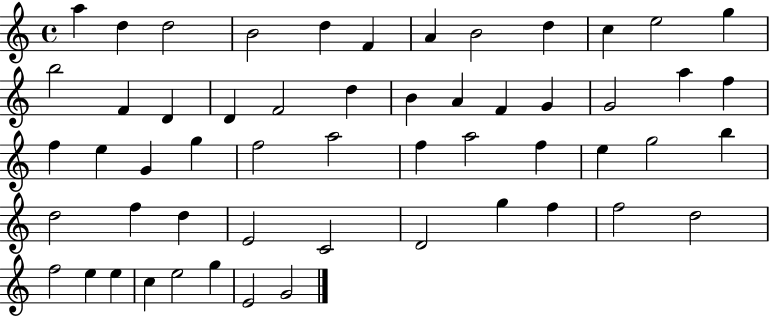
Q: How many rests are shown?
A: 0